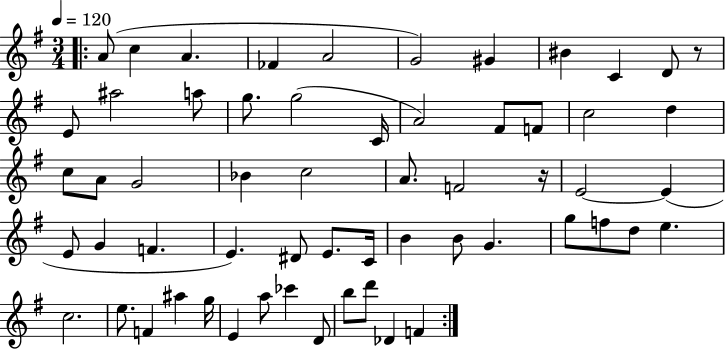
A4/e C5/q A4/q. Fb4/q A4/h G4/h G#4/q B#4/q C4/q D4/e R/e E4/e A#5/h A5/e G5/e. G5/h C4/s A4/h F#4/e F4/e C5/h D5/q C5/e A4/e G4/h Bb4/q C5/h A4/e. F4/h R/s E4/h E4/q E4/e G4/q F4/q. E4/q. D#4/e E4/e. C4/s B4/q B4/e G4/q. G5/e F5/e D5/e E5/q. C5/h. E5/e. F4/q A#5/q G5/s E4/q A5/e Cb6/q D4/e B5/e D6/e Db4/q F4/q